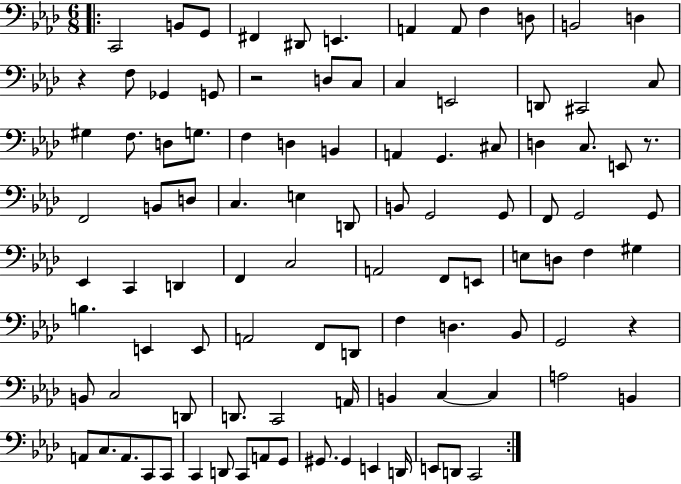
C2/h B2/e G2/e F#2/q D#2/e E2/q. A2/q A2/e F3/q D3/e B2/h D3/q R/q F3/e Gb2/q G2/e R/h D3/e C3/e C3/q E2/h D2/e C#2/h C3/e G#3/q F3/e. D3/e G3/e. F3/q D3/q B2/q A2/q G2/q. C#3/e D3/q C3/e. E2/e R/e. F2/h B2/e D3/e C3/q. E3/q D2/e B2/e G2/h G2/e F2/e G2/h G2/e Eb2/q C2/q D2/q F2/q C3/h A2/h F2/e E2/e E3/e D3/e F3/q G#3/q B3/q. E2/q E2/e A2/h F2/e D2/e F3/q D3/q. Bb2/e G2/h R/q B2/e C3/h D2/e D2/e. C2/h A2/s B2/q C3/q C3/q A3/h B2/q A2/e C3/e. A2/e. C2/e C2/e C2/q D2/e C2/e A2/e G2/e G#2/e. G#2/q E2/q D2/s E2/e D2/e C2/h